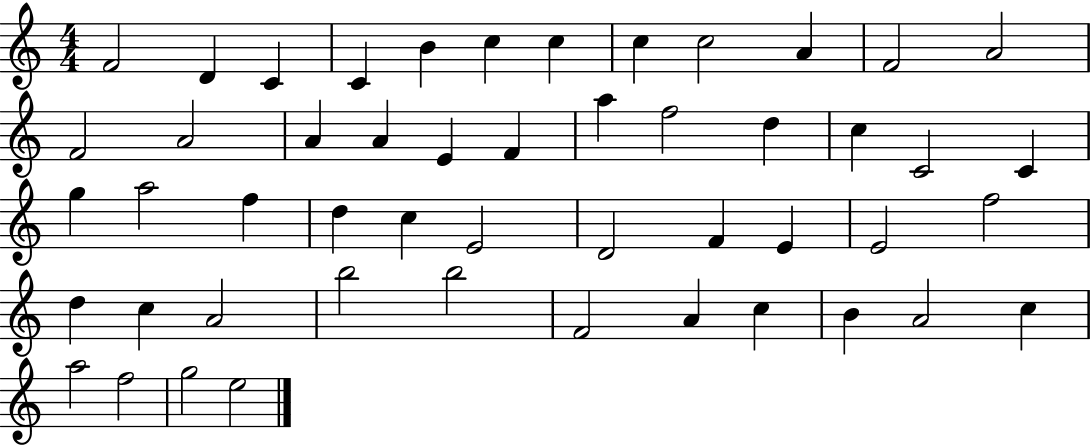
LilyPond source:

{
  \clef treble
  \numericTimeSignature
  \time 4/4
  \key c \major
  f'2 d'4 c'4 | c'4 b'4 c''4 c''4 | c''4 c''2 a'4 | f'2 a'2 | \break f'2 a'2 | a'4 a'4 e'4 f'4 | a''4 f''2 d''4 | c''4 c'2 c'4 | \break g''4 a''2 f''4 | d''4 c''4 e'2 | d'2 f'4 e'4 | e'2 f''2 | \break d''4 c''4 a'2 | b''2 b''2 | f'2 a'4 c''4 | b'4 a'2 c''4 | \break a''2 f''2 | g''2 e''2 | \bar "|."
}